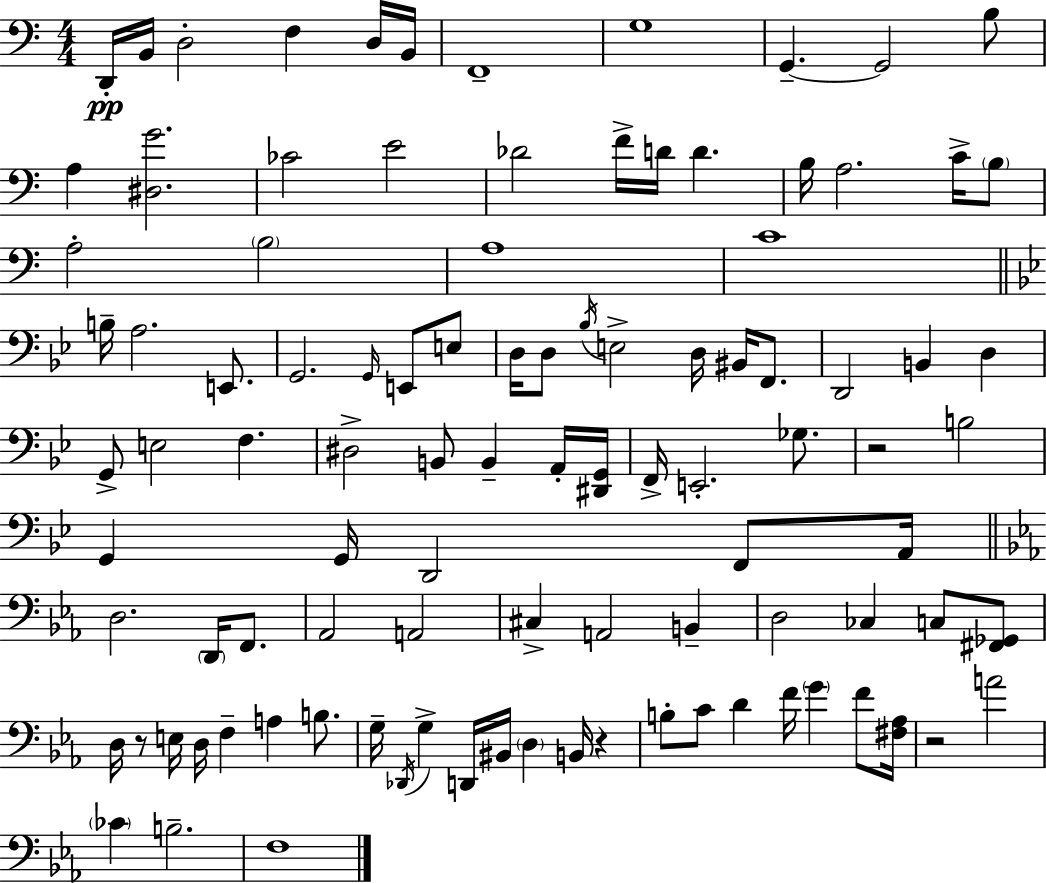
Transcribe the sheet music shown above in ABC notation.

X:1
T:
M:4/4
L:1/8
K:C clef=bass
!pp!.D,,/2 B,,/2 .D,4 F,2 D,/2 B,,/2 | !tenuto!F,,8 | G,8 | !tenuto!G,,3- G,,4 B, |
A,2 [^D,G]6 | _C4 E4 | _D4 !accent!F/2 =D/2 =D3 | B,/2 A,6 !accent!C/2 B, |
.A,4 B,4 | A,8 | C8 ||
K:Gm clef=bass
!tenuto!=B,/2 A,6 =E,,3/2 | G,,6 {G,,/2} =E,, =E, | D,/2 D, {/B,/2} !accent!=E,4 D,/2 ^B,,/2 F,,3/2 | D,,4 =B,,2 D,2 |
!accent!G,, =E,4 F,3 | !accent!^D,4 =B,, !tenuto!=B,,2 .A,,/2 [^D,,G,,]/2 | !accent!F,,/2 .=E,,6 _G,3/2 | z4 =B,4 |
G,,2 G,,/2 D,,4 F,, A,,/2 ||
K:Eb clef=bass
D,6 D,,/2 F,,3/2 | A,,4 =A,,4 | !accent!^C,2 =A,,4 !tenuto!=B,,2 | D,4 _C,2 =C, [^F,,_G,,] |
D,/2 z =E,/2 D,/2 !tenuto!F,2 =A,2 =B,3/2 | !tenuto!G,/2 {/_D,,/2} !accent!G,2 =D,,/2 ^B,,/2 =D,2 =B,,/2 z2 | .=B, C D2 F/2 G2 F [^F,A,]/2 | z4 =A4 |
_C2 !tenuto!=B,6 | F,8 |]